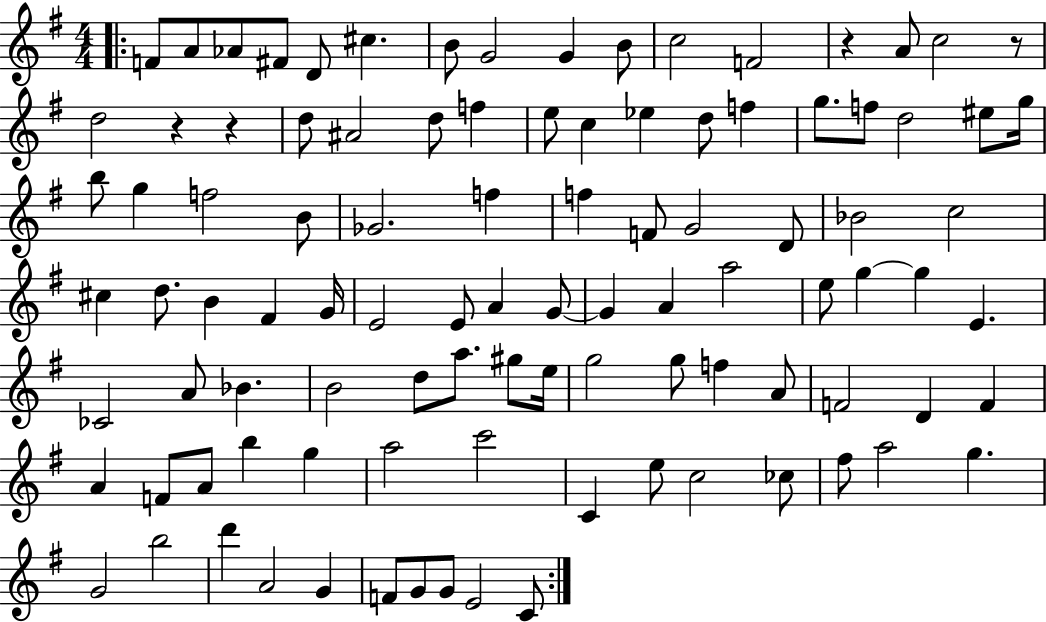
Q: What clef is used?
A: treble